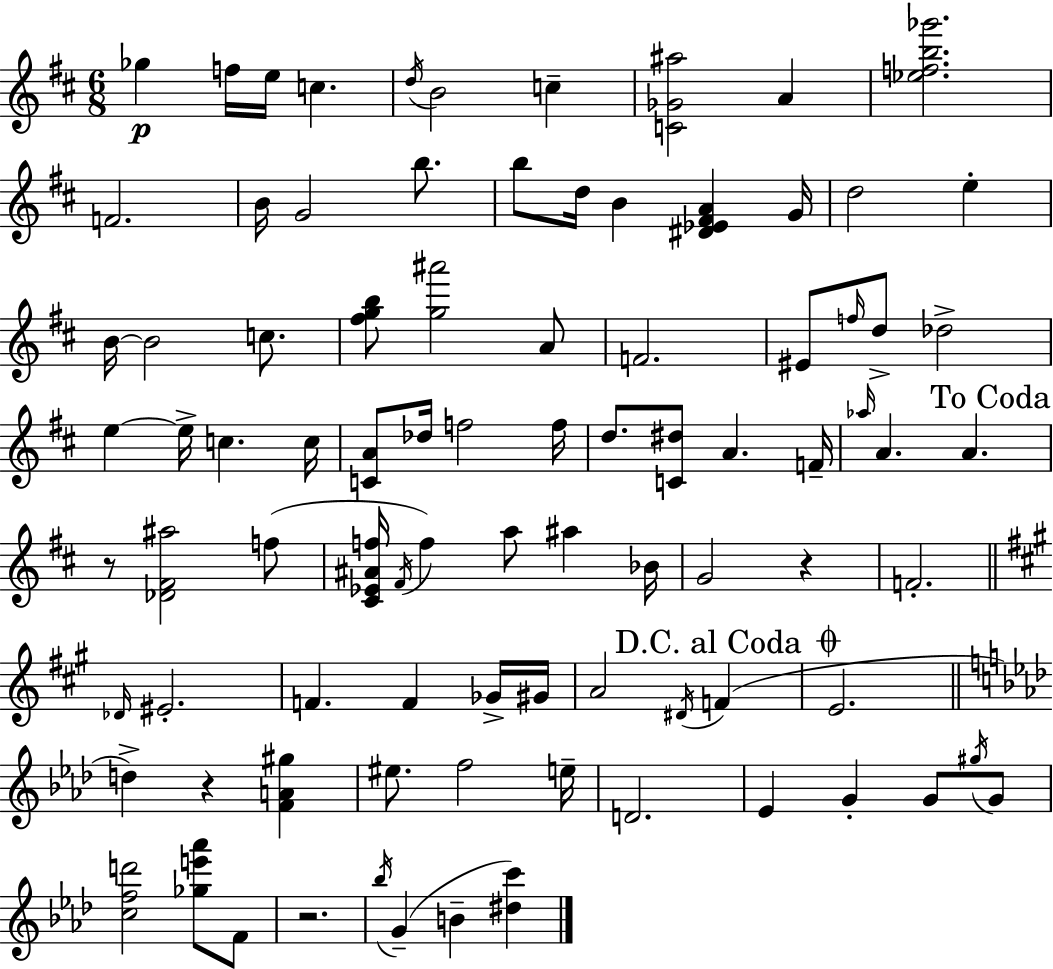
Gb5/q F5/s E5/s C5/q. {D5/s} B4/h C5/q [C4,Gb4,A#5]/h A4/q [Eb5,F5,B5,Gb6]/h. F4/h. B4/s G4/h B5/e. B5/e D5/s B4/q [D#4,Eb4,F#4,A4]/q G4/s D5/h E5/q B4/s B4/h C5/e. [F#5,G5,B5]/e [G5,A#6]/h A4/e F4/h. E#4/e {F5/s} D5/e Db5/h E5/q E5/s C5/q. C5/s [C4,A4]/e Db5/s F5/h F5/s D5/e. [C4,D#5]/e A4/q. F4/s {Ab5/s} A4/q. A4/q. R/e [Db4,F#4,A#5]/h F5/e [C#4,Eb4,A#4,F5]/s {F#4/s} F5/q A5/e A#5/q Bb4/s G4/h R/q F4/h. {Db4/s} E#4/h. F4/q. F4/q Gb4/s G#4/s A4/h {D#4/s} F4/q E4/h. D5/q R/q [F4,A4,G#5]/q E#5/e. F5/h E5/s D4/h. Eb4/q G4/q G4/e {G#5/s} G4/e [C5,F5,D6]/h [Gb5,E6,Ab6]/e F4/e R/h. {Bb5/s} G4/q B4/q [D#5,C6]/q